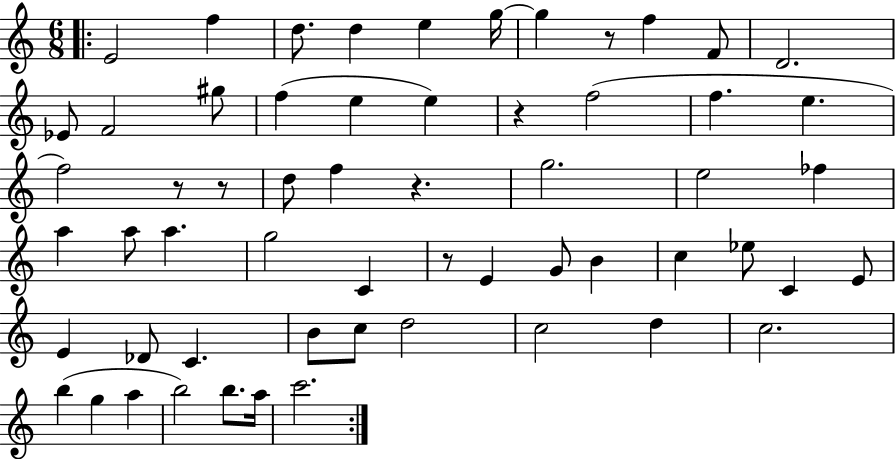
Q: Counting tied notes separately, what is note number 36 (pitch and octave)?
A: C4